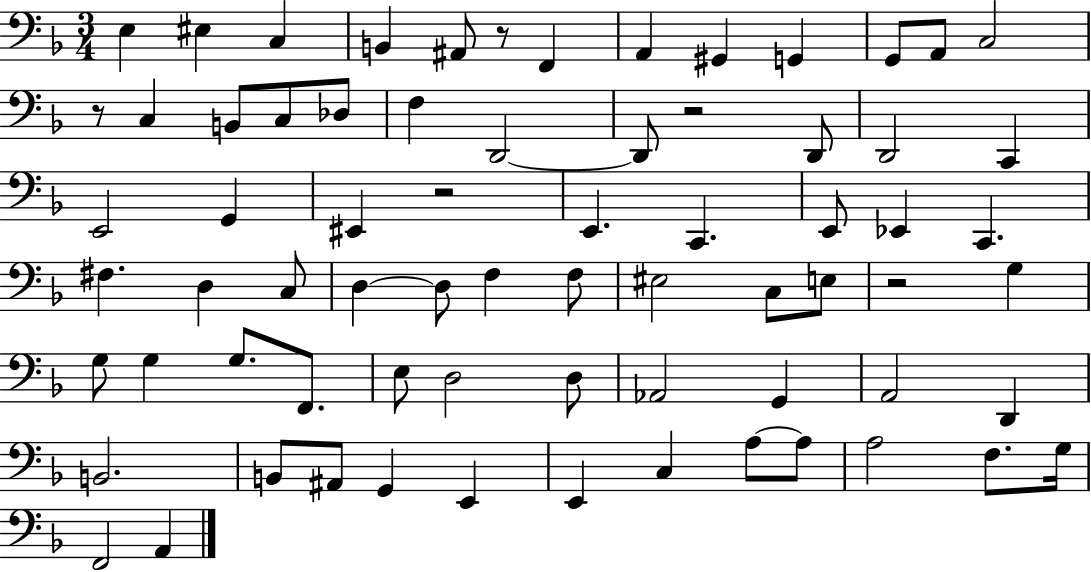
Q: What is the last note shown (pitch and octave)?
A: A2